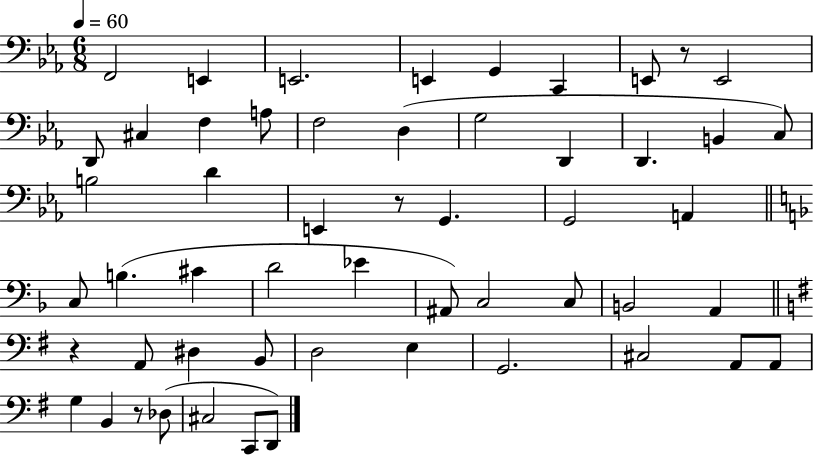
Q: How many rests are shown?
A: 4